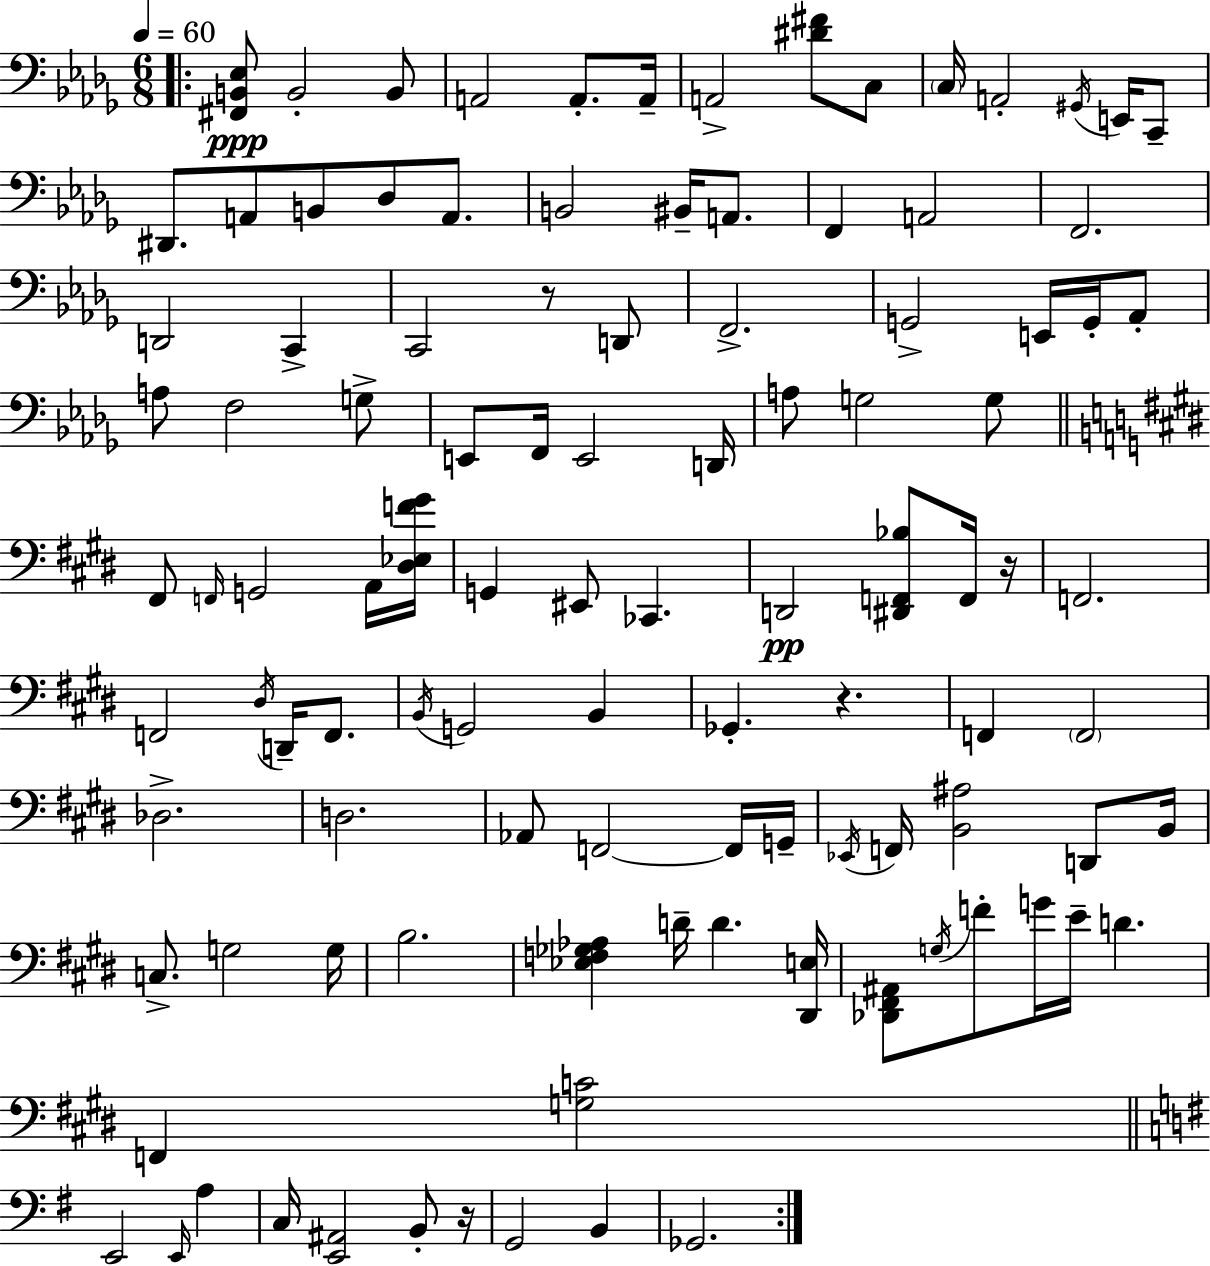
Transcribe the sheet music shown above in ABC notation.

X:1
T:
M:6/8
L:1/8
Q:1/4=60
K:Bbm clef=bass
|: !ppp![^F,,=B,,E,] .=B,,4 =B,, | =A,,4 .=A,,3/2 !tenuto!=A,,/2 | !accent!=A,,4 [^D^F] C, | C,/2 .=A,,4 {/^G,,/2} =E,,/2 !tenuto!C,, |
^D,,3/2 =A,, =B,, _D, =A,,3/2 | =B,,4 !tenuto!^B,,/2 =A,,3/2 | F,,2 =A,,4 | F,,6 |
=D,,4 !accent!C,,2 | C,,4 z =D,, | !accent!F,,6 | !accent!=G,,4 =E,,/2 .=G,,/2 .A,, |
=A, F,4 !accent!=G, | =E,, F,,/2 =E,,4 =D,,/2 | =A, =G,4 =G, ||
K:E clef=bass
F,, {=F,,/2} =G,,4 A,,/2 [D,_E,=F^G]/2 | =G,,2 ^E,, _C,,3 | !pp!=D,,4 [^D,,=F,,_B,] =F,,/2 z/2 | =F,,6 |
=F,,4 {/D,/2} !tenuto!=D,,/2 =F,,3/2 | {/B,,/2} =G,,4 B,,2 | ._G,,3 z3 | =F,,2 =F,,4 |
!accent!_D,6 | =D,6 | _A,, =F,,4- =F,,/2 !tenuto!=G,,/2 | {/_E,,/2} =F,,/2 [B,,^A,]4 =D,, B,,/2 |
!accent!=C,3/2 =G,4 =G,/2 | B,6 | [_E,=F,_G,_A,]2 !tenuto!=D/2 =D3 [^D,,=E,]/2 | [_D,,F,,^A,,] {/=G,/2} .=F =G/2 !tenuto!E/2 =D3 |
=F,,2 [=G,=C]4 ||
K:G clef=bass
E,,4 {E,,/2} A,2 | C,/2 [E,,^A,,]4 .B,, z/2 | G,,4 B,,2 | _G,,6 :|